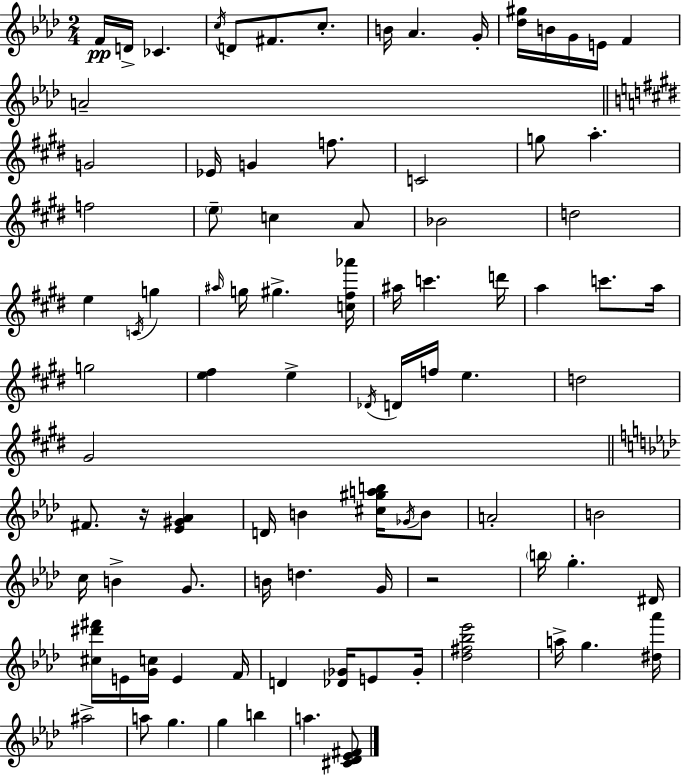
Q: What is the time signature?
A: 2/4